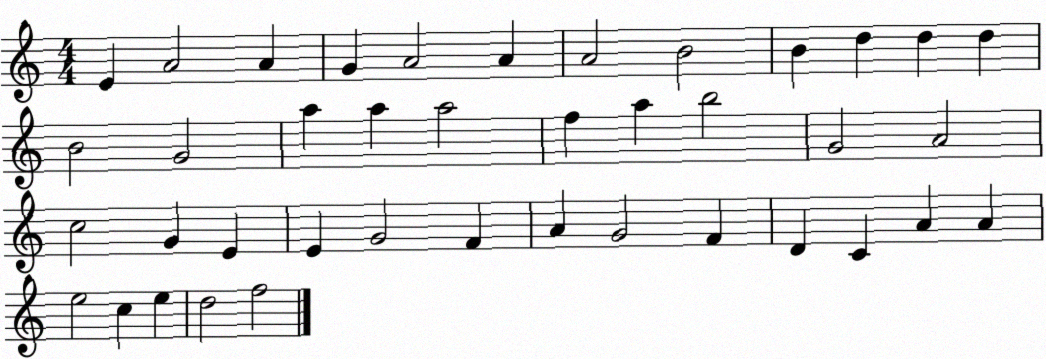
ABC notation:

X:1
T:
M:4/4
L:1/8
K:C
E2 A4 A2 | G2 A4 A2 | A4 B4 | B2 d2 d2 d2 |
B4 G4 | a2 a2 a4 | f2 a2 b4 | G4 A4 |
c4 G2 E2 | E2 G4 F2 | A2 G4 F2 | D2 C2 A2 A2 |
e4 c2 e2 | d4 f4 |]